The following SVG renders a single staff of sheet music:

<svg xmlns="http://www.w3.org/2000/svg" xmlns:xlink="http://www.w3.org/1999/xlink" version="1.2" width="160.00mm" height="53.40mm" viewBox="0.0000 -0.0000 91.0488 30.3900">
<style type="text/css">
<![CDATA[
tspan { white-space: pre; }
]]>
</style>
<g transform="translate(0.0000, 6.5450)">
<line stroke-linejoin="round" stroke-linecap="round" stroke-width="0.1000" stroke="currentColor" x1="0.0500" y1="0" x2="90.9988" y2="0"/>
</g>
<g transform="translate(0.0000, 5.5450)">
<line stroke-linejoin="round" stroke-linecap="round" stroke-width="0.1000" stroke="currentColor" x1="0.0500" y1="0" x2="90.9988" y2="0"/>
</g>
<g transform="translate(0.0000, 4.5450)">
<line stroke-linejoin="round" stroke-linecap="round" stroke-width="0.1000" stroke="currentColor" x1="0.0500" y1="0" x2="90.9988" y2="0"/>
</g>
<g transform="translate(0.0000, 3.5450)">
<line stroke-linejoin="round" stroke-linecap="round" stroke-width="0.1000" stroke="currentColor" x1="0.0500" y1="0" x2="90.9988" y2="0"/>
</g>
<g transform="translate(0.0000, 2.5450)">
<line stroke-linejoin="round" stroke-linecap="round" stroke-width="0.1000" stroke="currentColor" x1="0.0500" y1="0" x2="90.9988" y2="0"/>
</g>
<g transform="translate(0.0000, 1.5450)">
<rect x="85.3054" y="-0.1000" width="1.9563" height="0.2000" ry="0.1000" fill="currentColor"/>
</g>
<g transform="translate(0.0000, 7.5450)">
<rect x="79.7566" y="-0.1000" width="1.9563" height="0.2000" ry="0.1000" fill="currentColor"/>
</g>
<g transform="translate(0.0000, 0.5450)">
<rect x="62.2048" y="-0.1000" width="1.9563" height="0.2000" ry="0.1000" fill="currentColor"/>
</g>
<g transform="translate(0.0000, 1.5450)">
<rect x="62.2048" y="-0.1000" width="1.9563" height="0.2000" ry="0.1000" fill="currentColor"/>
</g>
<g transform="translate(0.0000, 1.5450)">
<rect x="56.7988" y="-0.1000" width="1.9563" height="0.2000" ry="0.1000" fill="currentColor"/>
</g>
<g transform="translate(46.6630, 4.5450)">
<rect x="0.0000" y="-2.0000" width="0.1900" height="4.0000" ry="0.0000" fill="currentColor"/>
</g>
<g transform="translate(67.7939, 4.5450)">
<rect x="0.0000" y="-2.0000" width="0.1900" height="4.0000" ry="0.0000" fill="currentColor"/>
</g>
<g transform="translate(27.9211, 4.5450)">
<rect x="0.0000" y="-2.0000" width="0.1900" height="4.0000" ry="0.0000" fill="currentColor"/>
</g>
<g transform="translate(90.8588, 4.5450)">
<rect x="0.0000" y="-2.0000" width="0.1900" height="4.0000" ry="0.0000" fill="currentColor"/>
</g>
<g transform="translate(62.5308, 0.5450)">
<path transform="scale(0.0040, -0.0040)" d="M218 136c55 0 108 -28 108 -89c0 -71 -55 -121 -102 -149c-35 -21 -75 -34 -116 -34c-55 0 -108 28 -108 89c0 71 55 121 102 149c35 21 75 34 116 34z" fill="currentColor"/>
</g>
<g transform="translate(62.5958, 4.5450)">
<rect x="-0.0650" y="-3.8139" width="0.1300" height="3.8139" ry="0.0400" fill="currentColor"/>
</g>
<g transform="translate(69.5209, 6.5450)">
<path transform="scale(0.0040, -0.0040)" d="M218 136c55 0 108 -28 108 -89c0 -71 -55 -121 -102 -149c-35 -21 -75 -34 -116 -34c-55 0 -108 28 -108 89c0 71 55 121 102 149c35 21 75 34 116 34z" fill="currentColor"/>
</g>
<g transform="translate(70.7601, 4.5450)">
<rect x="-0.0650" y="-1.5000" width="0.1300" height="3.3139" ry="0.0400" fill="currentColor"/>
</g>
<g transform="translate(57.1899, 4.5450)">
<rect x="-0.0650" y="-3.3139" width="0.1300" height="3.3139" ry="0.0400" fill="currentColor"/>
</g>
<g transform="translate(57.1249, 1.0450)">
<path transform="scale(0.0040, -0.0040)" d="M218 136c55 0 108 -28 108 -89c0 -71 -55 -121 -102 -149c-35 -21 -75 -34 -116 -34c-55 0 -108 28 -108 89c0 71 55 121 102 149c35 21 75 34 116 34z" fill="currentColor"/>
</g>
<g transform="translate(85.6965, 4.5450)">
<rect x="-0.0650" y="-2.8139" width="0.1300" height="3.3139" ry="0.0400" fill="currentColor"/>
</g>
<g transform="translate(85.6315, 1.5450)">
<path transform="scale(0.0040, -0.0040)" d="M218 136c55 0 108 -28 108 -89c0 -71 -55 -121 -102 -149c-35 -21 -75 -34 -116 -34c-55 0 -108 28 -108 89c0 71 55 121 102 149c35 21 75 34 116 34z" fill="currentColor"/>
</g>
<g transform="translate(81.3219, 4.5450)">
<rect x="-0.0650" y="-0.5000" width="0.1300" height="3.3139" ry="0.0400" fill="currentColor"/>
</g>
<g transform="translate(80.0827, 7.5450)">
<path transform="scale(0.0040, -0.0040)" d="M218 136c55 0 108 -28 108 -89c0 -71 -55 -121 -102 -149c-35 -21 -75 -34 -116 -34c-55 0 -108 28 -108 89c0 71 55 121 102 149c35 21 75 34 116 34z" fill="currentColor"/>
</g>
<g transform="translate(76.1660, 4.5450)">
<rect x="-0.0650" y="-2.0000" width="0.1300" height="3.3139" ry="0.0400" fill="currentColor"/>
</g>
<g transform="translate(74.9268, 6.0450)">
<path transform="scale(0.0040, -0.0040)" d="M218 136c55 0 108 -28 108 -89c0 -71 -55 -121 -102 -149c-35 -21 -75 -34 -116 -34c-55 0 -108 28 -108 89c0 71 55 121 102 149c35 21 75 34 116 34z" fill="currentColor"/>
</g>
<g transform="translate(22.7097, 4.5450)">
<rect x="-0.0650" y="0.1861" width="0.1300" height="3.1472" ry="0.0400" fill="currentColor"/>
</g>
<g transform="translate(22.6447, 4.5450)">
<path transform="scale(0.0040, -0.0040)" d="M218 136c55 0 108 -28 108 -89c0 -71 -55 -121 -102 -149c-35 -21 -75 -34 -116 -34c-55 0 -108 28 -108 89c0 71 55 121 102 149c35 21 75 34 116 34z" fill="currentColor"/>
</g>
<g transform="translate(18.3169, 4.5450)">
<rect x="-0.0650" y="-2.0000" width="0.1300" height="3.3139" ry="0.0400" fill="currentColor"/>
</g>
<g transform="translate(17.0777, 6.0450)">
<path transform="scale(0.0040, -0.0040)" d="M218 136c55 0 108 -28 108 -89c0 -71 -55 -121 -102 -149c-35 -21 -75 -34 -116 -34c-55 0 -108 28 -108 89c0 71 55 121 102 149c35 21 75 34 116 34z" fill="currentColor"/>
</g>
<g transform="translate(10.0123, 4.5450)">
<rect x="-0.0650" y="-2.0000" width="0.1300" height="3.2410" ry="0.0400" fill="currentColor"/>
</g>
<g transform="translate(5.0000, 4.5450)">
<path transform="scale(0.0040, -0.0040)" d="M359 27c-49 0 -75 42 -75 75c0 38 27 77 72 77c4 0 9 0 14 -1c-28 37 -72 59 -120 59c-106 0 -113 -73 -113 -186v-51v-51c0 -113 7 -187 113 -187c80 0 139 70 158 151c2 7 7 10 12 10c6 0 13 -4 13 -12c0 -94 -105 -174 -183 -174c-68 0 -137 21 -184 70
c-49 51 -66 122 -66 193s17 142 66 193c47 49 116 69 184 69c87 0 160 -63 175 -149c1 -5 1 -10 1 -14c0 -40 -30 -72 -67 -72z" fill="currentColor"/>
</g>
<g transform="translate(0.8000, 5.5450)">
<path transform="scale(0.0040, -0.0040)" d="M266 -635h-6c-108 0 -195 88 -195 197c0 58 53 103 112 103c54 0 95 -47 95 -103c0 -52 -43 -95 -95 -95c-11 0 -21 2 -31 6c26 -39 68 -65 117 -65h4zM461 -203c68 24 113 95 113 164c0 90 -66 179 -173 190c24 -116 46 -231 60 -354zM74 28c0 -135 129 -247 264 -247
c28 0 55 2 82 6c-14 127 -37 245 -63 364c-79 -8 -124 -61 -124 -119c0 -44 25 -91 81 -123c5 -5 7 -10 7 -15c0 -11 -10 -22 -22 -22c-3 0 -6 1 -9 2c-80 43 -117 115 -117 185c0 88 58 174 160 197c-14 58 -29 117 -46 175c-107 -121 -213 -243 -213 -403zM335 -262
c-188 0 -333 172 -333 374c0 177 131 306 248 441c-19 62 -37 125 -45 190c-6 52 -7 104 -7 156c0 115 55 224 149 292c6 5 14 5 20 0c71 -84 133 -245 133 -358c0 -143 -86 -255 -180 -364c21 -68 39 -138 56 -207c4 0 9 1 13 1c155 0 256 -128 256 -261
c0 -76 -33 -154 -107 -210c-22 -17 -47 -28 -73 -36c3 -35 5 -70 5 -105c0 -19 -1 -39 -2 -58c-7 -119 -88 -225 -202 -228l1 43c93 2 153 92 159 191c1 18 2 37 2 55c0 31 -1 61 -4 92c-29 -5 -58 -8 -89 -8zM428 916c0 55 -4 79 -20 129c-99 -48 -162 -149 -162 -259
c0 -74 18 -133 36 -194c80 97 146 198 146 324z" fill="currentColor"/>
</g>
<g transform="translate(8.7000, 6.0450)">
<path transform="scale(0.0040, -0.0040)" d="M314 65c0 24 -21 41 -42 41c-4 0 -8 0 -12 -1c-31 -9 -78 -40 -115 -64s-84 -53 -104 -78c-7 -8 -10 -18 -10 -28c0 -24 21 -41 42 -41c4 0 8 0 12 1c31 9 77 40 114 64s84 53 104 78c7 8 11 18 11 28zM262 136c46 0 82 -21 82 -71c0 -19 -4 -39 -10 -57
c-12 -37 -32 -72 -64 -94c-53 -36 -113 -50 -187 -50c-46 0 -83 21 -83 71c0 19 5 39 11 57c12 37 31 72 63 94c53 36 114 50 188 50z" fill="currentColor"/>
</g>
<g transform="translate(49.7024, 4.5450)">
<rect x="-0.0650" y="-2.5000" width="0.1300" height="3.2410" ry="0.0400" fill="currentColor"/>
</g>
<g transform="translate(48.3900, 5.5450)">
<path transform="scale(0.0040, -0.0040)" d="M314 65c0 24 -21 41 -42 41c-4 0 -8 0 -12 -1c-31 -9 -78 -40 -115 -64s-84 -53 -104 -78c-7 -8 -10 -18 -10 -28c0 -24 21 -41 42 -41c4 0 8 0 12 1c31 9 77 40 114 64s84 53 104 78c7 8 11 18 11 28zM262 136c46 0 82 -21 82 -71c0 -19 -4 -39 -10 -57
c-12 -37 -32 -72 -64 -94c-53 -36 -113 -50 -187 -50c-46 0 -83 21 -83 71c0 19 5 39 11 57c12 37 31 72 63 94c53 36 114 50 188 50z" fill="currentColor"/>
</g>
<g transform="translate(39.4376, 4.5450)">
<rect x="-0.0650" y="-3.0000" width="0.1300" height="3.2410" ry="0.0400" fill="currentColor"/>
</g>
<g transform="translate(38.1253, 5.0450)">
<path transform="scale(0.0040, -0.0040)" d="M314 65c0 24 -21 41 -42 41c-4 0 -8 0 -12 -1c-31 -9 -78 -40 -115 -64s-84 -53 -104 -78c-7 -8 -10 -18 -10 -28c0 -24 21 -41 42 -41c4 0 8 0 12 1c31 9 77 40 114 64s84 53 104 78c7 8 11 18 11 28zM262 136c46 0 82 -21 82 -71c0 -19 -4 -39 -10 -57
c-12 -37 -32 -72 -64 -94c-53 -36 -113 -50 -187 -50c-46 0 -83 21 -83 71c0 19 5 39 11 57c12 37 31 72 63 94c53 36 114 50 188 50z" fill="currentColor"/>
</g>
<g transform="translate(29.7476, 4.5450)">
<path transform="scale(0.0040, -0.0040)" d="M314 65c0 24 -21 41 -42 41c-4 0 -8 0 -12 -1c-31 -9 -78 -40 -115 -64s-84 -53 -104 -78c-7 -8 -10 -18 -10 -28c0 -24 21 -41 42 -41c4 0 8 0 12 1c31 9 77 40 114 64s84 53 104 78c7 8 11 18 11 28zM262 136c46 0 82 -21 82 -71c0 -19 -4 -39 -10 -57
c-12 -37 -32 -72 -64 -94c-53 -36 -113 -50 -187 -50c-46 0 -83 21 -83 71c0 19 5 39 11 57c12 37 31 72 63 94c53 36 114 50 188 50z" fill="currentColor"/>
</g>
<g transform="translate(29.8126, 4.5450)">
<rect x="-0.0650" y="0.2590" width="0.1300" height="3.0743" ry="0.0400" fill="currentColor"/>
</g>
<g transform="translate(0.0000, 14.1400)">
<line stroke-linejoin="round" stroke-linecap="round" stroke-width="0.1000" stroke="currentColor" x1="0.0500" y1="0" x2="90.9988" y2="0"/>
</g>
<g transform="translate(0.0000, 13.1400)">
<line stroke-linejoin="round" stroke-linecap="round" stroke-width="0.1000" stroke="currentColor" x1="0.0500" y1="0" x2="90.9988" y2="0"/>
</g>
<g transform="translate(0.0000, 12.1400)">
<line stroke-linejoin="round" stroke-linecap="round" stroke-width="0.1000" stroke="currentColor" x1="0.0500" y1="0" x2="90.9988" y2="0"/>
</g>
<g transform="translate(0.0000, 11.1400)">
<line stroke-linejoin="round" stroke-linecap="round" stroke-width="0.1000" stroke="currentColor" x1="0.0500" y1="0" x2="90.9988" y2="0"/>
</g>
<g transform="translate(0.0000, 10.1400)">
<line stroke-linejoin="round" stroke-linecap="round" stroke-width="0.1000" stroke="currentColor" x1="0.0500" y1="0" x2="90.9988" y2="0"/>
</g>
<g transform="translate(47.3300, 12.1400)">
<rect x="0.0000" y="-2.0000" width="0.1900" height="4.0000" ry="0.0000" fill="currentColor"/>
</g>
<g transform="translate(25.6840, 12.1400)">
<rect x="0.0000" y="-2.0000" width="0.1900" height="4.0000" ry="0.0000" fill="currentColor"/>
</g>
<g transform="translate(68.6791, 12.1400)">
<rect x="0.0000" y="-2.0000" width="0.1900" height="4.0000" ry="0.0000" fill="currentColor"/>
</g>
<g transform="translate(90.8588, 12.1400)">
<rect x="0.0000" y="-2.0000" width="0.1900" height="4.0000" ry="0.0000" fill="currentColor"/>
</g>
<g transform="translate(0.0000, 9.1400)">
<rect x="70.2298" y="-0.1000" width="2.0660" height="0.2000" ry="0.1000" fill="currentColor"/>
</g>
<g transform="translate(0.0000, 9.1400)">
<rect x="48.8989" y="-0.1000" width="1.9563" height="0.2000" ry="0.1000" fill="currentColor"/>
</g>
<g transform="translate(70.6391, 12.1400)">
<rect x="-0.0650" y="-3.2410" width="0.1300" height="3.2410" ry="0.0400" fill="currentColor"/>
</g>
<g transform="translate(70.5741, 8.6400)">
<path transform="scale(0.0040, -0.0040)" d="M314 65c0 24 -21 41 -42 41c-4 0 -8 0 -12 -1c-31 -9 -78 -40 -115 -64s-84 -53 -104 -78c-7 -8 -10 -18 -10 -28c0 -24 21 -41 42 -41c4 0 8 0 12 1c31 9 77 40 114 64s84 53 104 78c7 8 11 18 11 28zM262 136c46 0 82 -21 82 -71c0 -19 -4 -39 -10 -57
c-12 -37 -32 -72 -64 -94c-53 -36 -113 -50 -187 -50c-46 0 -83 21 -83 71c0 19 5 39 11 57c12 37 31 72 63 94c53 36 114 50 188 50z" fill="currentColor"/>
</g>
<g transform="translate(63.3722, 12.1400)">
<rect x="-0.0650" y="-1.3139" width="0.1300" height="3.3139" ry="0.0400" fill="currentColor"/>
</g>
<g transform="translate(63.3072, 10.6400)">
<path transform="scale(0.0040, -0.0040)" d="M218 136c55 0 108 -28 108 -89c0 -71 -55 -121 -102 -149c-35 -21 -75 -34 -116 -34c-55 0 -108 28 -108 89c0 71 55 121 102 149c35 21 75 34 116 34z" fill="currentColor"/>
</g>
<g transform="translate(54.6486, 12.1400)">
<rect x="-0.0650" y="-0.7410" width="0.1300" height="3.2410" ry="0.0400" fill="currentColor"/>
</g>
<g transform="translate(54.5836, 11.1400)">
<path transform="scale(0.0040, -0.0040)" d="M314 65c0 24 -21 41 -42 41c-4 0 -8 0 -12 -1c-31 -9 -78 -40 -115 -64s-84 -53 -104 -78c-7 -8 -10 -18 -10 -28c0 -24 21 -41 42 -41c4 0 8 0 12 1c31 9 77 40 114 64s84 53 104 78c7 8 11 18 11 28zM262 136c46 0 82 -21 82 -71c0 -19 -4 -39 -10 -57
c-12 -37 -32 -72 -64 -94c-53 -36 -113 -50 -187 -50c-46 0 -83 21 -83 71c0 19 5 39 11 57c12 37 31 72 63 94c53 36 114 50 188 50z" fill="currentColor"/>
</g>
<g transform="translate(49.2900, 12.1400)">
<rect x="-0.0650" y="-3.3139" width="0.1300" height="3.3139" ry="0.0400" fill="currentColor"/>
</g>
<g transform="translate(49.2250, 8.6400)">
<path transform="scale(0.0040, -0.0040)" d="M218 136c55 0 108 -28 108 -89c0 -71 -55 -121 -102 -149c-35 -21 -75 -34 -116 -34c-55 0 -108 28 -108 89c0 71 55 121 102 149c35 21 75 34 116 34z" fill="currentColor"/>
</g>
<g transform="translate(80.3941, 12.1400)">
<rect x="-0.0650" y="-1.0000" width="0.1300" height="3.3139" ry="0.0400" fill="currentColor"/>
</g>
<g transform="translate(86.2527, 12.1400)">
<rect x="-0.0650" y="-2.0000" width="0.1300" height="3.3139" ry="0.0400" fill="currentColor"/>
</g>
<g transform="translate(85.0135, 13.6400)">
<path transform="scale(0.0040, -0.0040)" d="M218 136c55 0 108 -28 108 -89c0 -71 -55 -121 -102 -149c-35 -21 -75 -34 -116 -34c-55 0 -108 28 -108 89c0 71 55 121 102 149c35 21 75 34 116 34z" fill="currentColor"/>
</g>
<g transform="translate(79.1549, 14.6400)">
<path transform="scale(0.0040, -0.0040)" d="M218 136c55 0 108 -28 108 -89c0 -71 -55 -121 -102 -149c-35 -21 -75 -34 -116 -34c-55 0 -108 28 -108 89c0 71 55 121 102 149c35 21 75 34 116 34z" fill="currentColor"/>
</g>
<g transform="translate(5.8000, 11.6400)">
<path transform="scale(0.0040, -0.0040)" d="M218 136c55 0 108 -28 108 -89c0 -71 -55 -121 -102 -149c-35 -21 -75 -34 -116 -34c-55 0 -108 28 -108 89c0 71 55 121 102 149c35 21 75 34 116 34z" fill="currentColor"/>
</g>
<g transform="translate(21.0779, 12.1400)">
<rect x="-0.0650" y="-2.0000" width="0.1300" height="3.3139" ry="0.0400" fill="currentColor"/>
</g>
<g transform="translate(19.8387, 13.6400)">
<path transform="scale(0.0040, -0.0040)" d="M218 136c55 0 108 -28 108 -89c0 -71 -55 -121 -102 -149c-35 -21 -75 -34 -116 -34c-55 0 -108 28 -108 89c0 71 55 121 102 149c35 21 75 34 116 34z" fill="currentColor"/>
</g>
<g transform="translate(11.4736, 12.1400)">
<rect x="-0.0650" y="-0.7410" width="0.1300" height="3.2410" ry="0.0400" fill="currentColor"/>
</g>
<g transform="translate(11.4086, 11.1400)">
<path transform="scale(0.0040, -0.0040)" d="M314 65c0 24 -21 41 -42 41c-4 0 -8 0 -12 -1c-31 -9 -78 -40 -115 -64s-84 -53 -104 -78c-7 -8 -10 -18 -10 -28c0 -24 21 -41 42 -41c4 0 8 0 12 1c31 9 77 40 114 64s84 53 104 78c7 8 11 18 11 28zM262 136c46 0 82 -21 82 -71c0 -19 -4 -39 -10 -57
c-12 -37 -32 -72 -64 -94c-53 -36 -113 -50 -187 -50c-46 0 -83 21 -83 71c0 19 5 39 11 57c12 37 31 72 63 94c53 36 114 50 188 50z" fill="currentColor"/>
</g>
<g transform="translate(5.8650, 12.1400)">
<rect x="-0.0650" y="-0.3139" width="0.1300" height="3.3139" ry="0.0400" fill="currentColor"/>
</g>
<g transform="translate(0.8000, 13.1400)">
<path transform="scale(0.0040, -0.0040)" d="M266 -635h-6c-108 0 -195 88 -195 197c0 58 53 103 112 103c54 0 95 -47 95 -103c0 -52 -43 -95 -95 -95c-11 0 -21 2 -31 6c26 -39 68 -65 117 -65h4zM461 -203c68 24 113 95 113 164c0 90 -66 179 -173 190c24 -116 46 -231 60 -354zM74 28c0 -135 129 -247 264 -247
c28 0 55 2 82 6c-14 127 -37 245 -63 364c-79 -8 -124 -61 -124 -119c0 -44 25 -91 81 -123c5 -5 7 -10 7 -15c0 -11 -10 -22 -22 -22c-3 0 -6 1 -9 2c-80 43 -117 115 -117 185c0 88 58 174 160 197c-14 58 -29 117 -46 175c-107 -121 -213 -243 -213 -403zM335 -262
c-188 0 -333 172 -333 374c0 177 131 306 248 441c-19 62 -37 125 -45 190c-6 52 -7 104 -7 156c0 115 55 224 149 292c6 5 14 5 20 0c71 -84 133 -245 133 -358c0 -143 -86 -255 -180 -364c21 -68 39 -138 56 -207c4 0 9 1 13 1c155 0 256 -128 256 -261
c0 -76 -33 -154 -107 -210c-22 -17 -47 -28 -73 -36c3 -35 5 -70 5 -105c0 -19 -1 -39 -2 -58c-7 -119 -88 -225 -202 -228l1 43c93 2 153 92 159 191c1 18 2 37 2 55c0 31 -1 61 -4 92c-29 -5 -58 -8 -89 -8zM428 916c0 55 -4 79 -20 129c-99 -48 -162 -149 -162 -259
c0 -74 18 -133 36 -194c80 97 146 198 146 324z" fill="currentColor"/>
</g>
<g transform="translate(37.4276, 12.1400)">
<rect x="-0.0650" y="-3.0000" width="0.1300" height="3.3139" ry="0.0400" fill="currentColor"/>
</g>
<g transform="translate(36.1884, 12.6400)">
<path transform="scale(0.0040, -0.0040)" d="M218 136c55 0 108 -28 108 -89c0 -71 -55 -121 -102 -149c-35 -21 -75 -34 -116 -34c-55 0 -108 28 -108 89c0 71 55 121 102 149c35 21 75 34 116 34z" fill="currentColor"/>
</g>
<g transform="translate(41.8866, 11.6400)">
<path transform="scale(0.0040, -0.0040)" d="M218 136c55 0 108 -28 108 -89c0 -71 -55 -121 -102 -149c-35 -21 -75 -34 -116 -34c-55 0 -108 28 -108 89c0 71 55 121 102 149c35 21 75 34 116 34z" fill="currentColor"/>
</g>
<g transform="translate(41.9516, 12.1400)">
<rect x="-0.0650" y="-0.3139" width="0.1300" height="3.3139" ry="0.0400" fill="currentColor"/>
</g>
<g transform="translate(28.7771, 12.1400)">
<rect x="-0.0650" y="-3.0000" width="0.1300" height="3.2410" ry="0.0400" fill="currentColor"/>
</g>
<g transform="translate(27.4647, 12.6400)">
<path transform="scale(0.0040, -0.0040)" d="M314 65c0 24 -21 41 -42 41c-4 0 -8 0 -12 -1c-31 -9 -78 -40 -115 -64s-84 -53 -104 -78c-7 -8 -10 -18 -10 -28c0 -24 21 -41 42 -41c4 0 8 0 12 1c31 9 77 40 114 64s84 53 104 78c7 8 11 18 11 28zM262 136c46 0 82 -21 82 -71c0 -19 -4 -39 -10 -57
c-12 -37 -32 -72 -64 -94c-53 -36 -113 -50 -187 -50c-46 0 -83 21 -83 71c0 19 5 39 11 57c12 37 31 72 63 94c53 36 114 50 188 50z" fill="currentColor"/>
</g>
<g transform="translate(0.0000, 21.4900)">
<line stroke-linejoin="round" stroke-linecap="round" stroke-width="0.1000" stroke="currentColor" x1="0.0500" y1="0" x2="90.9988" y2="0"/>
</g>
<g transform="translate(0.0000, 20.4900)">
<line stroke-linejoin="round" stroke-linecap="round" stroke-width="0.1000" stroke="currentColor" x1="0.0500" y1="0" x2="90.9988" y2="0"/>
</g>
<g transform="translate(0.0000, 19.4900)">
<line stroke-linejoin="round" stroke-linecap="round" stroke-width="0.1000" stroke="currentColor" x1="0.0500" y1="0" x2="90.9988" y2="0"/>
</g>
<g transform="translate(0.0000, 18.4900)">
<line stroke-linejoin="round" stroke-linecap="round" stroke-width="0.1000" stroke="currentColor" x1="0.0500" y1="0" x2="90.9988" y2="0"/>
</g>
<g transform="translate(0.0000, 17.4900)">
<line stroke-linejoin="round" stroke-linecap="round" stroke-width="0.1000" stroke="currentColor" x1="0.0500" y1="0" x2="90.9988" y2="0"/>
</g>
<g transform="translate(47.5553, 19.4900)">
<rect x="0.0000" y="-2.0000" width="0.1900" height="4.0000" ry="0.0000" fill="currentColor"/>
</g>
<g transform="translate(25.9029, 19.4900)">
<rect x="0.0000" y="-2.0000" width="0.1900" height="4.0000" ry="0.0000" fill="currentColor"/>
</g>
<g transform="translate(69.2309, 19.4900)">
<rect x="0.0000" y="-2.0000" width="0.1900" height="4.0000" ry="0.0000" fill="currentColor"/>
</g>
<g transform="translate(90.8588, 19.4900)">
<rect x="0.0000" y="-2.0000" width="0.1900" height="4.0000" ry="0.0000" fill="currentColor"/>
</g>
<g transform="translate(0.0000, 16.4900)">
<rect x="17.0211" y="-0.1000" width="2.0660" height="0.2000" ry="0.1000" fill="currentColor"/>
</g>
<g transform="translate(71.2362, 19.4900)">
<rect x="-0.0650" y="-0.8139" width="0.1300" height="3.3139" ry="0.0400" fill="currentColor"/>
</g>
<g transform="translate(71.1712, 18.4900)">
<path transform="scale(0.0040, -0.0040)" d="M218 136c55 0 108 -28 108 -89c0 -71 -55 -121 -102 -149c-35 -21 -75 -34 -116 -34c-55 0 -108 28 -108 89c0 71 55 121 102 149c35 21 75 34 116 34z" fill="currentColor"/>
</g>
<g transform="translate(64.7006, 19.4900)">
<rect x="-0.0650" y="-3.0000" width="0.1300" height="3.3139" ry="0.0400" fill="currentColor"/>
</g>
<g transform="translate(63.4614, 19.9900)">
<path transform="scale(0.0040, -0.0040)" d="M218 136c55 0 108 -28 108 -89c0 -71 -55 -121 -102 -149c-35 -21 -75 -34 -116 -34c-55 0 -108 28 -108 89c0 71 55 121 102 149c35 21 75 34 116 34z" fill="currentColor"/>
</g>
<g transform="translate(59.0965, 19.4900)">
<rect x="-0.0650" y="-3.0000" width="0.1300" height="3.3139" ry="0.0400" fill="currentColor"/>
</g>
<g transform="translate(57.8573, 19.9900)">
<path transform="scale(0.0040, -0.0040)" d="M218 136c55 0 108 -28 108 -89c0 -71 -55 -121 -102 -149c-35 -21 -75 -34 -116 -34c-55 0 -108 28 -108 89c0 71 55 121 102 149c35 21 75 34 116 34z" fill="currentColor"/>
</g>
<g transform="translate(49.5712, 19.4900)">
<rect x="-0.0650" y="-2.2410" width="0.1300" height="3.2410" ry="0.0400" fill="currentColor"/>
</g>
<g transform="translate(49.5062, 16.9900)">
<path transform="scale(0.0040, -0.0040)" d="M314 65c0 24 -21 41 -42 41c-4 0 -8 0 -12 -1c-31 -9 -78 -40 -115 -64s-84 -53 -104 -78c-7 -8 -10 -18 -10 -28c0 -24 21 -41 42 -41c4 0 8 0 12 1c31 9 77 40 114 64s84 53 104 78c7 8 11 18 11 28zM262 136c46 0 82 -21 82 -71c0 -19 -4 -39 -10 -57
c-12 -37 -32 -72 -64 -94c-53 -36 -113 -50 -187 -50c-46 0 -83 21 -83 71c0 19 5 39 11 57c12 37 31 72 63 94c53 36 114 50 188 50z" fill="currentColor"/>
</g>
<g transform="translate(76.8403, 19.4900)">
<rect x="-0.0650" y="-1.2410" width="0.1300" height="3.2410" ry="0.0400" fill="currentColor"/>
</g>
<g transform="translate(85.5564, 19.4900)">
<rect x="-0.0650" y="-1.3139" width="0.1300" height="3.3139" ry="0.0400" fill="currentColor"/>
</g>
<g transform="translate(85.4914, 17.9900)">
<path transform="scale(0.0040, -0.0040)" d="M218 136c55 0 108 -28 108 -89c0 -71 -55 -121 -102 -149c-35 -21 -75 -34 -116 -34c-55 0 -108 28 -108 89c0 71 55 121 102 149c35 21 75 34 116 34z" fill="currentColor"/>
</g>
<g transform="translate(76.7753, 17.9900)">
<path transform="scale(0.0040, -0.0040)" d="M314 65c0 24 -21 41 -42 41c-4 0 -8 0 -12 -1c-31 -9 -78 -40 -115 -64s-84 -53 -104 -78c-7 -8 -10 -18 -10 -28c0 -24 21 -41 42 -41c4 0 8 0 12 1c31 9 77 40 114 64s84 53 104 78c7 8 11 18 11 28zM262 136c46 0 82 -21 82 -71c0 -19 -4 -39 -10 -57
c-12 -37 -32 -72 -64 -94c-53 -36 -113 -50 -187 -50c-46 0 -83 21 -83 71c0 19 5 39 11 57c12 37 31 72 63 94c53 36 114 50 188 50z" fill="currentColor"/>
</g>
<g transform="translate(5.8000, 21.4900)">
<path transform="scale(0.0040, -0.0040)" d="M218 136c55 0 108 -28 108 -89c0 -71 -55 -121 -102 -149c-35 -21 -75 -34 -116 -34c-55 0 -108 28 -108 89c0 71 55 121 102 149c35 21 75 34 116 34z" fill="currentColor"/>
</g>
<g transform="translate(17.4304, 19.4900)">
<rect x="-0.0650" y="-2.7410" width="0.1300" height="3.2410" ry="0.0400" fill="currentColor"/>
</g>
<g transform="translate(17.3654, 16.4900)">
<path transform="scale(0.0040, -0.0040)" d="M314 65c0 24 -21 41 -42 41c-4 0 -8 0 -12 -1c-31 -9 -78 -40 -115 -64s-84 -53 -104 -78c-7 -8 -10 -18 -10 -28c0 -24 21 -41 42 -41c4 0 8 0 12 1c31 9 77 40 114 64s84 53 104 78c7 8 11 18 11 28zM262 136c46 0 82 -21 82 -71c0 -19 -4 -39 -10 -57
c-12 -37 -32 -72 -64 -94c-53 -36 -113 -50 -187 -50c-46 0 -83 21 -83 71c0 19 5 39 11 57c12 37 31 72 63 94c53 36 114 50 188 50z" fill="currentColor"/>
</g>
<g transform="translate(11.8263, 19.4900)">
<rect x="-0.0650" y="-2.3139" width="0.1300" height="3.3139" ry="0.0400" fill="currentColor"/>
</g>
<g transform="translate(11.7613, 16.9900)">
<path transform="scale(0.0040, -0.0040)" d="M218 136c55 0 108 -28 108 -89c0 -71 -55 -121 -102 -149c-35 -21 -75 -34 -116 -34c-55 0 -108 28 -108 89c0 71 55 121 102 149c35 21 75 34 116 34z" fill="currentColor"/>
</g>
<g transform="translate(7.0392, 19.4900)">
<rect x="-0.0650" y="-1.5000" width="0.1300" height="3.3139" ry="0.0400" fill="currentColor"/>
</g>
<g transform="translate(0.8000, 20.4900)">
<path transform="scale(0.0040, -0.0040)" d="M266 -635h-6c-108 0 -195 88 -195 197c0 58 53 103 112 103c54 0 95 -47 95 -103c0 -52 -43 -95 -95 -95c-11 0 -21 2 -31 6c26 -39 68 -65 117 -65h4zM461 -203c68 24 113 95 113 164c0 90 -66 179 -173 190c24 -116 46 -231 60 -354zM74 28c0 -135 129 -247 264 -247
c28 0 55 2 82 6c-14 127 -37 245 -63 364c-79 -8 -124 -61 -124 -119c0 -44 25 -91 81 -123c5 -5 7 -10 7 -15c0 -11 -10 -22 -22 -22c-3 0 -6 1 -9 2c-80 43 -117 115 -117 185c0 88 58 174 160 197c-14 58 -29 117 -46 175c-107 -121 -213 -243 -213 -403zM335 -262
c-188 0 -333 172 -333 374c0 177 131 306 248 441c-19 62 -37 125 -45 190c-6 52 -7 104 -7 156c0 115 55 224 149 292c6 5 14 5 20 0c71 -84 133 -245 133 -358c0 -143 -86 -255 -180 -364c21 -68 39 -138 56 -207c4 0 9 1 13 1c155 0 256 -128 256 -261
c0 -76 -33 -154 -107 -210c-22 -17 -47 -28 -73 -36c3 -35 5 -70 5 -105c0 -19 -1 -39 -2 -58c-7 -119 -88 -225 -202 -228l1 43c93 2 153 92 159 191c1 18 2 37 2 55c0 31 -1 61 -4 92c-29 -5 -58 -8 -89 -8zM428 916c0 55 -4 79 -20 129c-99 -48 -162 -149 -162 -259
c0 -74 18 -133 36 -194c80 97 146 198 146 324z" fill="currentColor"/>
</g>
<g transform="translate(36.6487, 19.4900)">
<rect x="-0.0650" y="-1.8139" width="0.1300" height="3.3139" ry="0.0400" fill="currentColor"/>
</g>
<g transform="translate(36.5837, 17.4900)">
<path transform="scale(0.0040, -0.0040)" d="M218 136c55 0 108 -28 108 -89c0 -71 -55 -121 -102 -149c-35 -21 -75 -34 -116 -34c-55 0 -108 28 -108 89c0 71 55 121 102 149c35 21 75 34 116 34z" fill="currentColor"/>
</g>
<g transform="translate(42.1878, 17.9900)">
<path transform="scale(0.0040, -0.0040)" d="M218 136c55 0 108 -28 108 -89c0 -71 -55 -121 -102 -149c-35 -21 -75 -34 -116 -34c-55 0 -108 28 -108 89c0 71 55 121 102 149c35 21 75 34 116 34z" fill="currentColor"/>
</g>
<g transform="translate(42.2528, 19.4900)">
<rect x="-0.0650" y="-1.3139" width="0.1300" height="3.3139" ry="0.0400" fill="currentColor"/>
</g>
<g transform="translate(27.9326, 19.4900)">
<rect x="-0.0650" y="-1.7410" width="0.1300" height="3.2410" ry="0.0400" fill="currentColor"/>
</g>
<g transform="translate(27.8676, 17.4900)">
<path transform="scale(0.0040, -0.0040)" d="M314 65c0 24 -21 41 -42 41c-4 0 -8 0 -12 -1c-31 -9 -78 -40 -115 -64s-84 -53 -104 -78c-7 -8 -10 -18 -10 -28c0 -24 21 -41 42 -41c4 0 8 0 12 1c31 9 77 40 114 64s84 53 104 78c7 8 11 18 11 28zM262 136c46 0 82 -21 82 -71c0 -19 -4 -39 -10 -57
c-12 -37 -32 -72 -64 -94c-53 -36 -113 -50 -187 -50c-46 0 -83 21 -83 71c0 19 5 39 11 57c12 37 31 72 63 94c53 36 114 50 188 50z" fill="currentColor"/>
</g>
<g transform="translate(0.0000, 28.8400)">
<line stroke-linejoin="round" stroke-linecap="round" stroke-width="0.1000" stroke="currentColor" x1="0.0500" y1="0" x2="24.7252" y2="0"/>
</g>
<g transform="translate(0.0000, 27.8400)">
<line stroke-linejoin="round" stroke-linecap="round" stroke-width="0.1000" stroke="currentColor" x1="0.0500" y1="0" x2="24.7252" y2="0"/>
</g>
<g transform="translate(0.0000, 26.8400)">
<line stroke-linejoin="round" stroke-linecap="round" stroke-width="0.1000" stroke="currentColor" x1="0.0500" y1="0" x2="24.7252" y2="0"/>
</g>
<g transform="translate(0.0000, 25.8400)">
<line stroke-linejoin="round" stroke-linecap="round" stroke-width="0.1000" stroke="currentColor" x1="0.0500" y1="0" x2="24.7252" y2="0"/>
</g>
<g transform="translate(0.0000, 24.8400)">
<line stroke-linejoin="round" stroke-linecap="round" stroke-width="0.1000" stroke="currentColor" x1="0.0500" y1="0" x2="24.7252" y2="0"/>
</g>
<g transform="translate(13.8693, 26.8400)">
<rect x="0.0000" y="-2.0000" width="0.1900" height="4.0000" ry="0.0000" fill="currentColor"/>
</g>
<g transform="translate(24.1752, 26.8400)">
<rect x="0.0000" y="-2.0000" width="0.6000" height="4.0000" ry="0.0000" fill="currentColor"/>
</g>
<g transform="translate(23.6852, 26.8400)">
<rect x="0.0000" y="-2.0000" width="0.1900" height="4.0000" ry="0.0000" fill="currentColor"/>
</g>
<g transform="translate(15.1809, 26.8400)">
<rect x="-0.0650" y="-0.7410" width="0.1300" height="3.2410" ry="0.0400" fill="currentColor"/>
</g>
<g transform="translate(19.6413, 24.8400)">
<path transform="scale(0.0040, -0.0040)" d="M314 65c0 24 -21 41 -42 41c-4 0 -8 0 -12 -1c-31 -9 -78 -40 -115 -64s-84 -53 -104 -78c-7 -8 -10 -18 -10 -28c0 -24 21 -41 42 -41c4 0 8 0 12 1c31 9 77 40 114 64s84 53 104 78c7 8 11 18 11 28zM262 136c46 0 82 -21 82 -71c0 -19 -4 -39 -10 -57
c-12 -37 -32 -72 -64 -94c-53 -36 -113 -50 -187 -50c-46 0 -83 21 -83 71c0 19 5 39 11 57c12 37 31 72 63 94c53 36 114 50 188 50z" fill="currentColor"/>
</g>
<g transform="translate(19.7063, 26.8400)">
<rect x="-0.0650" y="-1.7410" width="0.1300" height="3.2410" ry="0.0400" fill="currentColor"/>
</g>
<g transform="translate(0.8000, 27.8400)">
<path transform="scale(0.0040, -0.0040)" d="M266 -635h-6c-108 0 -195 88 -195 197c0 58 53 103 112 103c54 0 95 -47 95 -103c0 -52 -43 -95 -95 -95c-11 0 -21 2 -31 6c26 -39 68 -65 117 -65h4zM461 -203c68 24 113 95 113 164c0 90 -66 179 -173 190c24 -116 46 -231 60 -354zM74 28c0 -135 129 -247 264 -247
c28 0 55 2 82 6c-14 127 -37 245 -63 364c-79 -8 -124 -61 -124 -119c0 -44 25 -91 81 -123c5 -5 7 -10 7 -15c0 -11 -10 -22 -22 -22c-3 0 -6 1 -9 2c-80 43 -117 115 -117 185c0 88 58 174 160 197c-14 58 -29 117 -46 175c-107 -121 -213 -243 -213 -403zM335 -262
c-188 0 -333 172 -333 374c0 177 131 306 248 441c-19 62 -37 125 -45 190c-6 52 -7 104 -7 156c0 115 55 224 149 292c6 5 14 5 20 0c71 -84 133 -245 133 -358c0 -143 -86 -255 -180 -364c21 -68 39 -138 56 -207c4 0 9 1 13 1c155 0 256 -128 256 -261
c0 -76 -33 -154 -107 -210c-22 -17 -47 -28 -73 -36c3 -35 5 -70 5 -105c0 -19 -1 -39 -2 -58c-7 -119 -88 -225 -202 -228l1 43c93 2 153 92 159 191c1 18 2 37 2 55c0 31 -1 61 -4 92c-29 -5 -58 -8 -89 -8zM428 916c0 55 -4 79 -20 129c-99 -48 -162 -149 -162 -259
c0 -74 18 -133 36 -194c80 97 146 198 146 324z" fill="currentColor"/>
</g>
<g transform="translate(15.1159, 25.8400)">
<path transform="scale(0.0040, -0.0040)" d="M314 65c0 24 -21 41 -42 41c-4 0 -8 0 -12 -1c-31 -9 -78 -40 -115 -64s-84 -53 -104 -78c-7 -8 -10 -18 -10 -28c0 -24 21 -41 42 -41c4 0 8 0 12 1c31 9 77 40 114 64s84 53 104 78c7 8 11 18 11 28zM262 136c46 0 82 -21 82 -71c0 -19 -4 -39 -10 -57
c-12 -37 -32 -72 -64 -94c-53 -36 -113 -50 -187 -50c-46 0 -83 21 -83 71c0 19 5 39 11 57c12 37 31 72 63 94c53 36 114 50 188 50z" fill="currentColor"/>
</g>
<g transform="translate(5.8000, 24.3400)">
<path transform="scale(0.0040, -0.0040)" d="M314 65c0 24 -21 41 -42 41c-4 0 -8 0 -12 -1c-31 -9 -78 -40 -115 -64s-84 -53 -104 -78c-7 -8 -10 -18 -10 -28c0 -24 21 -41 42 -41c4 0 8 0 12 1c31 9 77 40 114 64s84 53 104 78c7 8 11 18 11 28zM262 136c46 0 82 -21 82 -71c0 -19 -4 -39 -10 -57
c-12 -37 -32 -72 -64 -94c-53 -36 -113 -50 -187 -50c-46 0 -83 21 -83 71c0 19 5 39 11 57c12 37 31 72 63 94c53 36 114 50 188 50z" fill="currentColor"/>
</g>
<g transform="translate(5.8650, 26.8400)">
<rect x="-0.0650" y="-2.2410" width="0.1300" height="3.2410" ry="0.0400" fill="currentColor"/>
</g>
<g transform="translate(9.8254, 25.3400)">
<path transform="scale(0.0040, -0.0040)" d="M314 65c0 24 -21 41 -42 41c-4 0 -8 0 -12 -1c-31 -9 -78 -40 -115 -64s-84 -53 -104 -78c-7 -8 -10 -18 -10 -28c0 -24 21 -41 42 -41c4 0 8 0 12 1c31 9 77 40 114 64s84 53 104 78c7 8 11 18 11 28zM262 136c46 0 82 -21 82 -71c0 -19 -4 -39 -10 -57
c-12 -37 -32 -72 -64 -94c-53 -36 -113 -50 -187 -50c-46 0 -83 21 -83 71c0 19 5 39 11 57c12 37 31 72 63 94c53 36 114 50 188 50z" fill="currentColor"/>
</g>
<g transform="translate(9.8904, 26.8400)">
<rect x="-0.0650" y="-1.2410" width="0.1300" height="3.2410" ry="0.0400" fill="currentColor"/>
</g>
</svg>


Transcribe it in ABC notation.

X:1
T:
M:C
L:1/8
K:C
F4 F2 B2 | B4 A4 | G4 b2 c'2 | E2 F2 C2 a2 |
c2 d4 F2 | A4 A2 c2 | b2 d4 e2 | b4 D2 F2 |
E2 g2 a4 | f4 f2 e2 | g4 A2 A2 | d2 e4 e2 |
g4 e4 | d4 f4 |]